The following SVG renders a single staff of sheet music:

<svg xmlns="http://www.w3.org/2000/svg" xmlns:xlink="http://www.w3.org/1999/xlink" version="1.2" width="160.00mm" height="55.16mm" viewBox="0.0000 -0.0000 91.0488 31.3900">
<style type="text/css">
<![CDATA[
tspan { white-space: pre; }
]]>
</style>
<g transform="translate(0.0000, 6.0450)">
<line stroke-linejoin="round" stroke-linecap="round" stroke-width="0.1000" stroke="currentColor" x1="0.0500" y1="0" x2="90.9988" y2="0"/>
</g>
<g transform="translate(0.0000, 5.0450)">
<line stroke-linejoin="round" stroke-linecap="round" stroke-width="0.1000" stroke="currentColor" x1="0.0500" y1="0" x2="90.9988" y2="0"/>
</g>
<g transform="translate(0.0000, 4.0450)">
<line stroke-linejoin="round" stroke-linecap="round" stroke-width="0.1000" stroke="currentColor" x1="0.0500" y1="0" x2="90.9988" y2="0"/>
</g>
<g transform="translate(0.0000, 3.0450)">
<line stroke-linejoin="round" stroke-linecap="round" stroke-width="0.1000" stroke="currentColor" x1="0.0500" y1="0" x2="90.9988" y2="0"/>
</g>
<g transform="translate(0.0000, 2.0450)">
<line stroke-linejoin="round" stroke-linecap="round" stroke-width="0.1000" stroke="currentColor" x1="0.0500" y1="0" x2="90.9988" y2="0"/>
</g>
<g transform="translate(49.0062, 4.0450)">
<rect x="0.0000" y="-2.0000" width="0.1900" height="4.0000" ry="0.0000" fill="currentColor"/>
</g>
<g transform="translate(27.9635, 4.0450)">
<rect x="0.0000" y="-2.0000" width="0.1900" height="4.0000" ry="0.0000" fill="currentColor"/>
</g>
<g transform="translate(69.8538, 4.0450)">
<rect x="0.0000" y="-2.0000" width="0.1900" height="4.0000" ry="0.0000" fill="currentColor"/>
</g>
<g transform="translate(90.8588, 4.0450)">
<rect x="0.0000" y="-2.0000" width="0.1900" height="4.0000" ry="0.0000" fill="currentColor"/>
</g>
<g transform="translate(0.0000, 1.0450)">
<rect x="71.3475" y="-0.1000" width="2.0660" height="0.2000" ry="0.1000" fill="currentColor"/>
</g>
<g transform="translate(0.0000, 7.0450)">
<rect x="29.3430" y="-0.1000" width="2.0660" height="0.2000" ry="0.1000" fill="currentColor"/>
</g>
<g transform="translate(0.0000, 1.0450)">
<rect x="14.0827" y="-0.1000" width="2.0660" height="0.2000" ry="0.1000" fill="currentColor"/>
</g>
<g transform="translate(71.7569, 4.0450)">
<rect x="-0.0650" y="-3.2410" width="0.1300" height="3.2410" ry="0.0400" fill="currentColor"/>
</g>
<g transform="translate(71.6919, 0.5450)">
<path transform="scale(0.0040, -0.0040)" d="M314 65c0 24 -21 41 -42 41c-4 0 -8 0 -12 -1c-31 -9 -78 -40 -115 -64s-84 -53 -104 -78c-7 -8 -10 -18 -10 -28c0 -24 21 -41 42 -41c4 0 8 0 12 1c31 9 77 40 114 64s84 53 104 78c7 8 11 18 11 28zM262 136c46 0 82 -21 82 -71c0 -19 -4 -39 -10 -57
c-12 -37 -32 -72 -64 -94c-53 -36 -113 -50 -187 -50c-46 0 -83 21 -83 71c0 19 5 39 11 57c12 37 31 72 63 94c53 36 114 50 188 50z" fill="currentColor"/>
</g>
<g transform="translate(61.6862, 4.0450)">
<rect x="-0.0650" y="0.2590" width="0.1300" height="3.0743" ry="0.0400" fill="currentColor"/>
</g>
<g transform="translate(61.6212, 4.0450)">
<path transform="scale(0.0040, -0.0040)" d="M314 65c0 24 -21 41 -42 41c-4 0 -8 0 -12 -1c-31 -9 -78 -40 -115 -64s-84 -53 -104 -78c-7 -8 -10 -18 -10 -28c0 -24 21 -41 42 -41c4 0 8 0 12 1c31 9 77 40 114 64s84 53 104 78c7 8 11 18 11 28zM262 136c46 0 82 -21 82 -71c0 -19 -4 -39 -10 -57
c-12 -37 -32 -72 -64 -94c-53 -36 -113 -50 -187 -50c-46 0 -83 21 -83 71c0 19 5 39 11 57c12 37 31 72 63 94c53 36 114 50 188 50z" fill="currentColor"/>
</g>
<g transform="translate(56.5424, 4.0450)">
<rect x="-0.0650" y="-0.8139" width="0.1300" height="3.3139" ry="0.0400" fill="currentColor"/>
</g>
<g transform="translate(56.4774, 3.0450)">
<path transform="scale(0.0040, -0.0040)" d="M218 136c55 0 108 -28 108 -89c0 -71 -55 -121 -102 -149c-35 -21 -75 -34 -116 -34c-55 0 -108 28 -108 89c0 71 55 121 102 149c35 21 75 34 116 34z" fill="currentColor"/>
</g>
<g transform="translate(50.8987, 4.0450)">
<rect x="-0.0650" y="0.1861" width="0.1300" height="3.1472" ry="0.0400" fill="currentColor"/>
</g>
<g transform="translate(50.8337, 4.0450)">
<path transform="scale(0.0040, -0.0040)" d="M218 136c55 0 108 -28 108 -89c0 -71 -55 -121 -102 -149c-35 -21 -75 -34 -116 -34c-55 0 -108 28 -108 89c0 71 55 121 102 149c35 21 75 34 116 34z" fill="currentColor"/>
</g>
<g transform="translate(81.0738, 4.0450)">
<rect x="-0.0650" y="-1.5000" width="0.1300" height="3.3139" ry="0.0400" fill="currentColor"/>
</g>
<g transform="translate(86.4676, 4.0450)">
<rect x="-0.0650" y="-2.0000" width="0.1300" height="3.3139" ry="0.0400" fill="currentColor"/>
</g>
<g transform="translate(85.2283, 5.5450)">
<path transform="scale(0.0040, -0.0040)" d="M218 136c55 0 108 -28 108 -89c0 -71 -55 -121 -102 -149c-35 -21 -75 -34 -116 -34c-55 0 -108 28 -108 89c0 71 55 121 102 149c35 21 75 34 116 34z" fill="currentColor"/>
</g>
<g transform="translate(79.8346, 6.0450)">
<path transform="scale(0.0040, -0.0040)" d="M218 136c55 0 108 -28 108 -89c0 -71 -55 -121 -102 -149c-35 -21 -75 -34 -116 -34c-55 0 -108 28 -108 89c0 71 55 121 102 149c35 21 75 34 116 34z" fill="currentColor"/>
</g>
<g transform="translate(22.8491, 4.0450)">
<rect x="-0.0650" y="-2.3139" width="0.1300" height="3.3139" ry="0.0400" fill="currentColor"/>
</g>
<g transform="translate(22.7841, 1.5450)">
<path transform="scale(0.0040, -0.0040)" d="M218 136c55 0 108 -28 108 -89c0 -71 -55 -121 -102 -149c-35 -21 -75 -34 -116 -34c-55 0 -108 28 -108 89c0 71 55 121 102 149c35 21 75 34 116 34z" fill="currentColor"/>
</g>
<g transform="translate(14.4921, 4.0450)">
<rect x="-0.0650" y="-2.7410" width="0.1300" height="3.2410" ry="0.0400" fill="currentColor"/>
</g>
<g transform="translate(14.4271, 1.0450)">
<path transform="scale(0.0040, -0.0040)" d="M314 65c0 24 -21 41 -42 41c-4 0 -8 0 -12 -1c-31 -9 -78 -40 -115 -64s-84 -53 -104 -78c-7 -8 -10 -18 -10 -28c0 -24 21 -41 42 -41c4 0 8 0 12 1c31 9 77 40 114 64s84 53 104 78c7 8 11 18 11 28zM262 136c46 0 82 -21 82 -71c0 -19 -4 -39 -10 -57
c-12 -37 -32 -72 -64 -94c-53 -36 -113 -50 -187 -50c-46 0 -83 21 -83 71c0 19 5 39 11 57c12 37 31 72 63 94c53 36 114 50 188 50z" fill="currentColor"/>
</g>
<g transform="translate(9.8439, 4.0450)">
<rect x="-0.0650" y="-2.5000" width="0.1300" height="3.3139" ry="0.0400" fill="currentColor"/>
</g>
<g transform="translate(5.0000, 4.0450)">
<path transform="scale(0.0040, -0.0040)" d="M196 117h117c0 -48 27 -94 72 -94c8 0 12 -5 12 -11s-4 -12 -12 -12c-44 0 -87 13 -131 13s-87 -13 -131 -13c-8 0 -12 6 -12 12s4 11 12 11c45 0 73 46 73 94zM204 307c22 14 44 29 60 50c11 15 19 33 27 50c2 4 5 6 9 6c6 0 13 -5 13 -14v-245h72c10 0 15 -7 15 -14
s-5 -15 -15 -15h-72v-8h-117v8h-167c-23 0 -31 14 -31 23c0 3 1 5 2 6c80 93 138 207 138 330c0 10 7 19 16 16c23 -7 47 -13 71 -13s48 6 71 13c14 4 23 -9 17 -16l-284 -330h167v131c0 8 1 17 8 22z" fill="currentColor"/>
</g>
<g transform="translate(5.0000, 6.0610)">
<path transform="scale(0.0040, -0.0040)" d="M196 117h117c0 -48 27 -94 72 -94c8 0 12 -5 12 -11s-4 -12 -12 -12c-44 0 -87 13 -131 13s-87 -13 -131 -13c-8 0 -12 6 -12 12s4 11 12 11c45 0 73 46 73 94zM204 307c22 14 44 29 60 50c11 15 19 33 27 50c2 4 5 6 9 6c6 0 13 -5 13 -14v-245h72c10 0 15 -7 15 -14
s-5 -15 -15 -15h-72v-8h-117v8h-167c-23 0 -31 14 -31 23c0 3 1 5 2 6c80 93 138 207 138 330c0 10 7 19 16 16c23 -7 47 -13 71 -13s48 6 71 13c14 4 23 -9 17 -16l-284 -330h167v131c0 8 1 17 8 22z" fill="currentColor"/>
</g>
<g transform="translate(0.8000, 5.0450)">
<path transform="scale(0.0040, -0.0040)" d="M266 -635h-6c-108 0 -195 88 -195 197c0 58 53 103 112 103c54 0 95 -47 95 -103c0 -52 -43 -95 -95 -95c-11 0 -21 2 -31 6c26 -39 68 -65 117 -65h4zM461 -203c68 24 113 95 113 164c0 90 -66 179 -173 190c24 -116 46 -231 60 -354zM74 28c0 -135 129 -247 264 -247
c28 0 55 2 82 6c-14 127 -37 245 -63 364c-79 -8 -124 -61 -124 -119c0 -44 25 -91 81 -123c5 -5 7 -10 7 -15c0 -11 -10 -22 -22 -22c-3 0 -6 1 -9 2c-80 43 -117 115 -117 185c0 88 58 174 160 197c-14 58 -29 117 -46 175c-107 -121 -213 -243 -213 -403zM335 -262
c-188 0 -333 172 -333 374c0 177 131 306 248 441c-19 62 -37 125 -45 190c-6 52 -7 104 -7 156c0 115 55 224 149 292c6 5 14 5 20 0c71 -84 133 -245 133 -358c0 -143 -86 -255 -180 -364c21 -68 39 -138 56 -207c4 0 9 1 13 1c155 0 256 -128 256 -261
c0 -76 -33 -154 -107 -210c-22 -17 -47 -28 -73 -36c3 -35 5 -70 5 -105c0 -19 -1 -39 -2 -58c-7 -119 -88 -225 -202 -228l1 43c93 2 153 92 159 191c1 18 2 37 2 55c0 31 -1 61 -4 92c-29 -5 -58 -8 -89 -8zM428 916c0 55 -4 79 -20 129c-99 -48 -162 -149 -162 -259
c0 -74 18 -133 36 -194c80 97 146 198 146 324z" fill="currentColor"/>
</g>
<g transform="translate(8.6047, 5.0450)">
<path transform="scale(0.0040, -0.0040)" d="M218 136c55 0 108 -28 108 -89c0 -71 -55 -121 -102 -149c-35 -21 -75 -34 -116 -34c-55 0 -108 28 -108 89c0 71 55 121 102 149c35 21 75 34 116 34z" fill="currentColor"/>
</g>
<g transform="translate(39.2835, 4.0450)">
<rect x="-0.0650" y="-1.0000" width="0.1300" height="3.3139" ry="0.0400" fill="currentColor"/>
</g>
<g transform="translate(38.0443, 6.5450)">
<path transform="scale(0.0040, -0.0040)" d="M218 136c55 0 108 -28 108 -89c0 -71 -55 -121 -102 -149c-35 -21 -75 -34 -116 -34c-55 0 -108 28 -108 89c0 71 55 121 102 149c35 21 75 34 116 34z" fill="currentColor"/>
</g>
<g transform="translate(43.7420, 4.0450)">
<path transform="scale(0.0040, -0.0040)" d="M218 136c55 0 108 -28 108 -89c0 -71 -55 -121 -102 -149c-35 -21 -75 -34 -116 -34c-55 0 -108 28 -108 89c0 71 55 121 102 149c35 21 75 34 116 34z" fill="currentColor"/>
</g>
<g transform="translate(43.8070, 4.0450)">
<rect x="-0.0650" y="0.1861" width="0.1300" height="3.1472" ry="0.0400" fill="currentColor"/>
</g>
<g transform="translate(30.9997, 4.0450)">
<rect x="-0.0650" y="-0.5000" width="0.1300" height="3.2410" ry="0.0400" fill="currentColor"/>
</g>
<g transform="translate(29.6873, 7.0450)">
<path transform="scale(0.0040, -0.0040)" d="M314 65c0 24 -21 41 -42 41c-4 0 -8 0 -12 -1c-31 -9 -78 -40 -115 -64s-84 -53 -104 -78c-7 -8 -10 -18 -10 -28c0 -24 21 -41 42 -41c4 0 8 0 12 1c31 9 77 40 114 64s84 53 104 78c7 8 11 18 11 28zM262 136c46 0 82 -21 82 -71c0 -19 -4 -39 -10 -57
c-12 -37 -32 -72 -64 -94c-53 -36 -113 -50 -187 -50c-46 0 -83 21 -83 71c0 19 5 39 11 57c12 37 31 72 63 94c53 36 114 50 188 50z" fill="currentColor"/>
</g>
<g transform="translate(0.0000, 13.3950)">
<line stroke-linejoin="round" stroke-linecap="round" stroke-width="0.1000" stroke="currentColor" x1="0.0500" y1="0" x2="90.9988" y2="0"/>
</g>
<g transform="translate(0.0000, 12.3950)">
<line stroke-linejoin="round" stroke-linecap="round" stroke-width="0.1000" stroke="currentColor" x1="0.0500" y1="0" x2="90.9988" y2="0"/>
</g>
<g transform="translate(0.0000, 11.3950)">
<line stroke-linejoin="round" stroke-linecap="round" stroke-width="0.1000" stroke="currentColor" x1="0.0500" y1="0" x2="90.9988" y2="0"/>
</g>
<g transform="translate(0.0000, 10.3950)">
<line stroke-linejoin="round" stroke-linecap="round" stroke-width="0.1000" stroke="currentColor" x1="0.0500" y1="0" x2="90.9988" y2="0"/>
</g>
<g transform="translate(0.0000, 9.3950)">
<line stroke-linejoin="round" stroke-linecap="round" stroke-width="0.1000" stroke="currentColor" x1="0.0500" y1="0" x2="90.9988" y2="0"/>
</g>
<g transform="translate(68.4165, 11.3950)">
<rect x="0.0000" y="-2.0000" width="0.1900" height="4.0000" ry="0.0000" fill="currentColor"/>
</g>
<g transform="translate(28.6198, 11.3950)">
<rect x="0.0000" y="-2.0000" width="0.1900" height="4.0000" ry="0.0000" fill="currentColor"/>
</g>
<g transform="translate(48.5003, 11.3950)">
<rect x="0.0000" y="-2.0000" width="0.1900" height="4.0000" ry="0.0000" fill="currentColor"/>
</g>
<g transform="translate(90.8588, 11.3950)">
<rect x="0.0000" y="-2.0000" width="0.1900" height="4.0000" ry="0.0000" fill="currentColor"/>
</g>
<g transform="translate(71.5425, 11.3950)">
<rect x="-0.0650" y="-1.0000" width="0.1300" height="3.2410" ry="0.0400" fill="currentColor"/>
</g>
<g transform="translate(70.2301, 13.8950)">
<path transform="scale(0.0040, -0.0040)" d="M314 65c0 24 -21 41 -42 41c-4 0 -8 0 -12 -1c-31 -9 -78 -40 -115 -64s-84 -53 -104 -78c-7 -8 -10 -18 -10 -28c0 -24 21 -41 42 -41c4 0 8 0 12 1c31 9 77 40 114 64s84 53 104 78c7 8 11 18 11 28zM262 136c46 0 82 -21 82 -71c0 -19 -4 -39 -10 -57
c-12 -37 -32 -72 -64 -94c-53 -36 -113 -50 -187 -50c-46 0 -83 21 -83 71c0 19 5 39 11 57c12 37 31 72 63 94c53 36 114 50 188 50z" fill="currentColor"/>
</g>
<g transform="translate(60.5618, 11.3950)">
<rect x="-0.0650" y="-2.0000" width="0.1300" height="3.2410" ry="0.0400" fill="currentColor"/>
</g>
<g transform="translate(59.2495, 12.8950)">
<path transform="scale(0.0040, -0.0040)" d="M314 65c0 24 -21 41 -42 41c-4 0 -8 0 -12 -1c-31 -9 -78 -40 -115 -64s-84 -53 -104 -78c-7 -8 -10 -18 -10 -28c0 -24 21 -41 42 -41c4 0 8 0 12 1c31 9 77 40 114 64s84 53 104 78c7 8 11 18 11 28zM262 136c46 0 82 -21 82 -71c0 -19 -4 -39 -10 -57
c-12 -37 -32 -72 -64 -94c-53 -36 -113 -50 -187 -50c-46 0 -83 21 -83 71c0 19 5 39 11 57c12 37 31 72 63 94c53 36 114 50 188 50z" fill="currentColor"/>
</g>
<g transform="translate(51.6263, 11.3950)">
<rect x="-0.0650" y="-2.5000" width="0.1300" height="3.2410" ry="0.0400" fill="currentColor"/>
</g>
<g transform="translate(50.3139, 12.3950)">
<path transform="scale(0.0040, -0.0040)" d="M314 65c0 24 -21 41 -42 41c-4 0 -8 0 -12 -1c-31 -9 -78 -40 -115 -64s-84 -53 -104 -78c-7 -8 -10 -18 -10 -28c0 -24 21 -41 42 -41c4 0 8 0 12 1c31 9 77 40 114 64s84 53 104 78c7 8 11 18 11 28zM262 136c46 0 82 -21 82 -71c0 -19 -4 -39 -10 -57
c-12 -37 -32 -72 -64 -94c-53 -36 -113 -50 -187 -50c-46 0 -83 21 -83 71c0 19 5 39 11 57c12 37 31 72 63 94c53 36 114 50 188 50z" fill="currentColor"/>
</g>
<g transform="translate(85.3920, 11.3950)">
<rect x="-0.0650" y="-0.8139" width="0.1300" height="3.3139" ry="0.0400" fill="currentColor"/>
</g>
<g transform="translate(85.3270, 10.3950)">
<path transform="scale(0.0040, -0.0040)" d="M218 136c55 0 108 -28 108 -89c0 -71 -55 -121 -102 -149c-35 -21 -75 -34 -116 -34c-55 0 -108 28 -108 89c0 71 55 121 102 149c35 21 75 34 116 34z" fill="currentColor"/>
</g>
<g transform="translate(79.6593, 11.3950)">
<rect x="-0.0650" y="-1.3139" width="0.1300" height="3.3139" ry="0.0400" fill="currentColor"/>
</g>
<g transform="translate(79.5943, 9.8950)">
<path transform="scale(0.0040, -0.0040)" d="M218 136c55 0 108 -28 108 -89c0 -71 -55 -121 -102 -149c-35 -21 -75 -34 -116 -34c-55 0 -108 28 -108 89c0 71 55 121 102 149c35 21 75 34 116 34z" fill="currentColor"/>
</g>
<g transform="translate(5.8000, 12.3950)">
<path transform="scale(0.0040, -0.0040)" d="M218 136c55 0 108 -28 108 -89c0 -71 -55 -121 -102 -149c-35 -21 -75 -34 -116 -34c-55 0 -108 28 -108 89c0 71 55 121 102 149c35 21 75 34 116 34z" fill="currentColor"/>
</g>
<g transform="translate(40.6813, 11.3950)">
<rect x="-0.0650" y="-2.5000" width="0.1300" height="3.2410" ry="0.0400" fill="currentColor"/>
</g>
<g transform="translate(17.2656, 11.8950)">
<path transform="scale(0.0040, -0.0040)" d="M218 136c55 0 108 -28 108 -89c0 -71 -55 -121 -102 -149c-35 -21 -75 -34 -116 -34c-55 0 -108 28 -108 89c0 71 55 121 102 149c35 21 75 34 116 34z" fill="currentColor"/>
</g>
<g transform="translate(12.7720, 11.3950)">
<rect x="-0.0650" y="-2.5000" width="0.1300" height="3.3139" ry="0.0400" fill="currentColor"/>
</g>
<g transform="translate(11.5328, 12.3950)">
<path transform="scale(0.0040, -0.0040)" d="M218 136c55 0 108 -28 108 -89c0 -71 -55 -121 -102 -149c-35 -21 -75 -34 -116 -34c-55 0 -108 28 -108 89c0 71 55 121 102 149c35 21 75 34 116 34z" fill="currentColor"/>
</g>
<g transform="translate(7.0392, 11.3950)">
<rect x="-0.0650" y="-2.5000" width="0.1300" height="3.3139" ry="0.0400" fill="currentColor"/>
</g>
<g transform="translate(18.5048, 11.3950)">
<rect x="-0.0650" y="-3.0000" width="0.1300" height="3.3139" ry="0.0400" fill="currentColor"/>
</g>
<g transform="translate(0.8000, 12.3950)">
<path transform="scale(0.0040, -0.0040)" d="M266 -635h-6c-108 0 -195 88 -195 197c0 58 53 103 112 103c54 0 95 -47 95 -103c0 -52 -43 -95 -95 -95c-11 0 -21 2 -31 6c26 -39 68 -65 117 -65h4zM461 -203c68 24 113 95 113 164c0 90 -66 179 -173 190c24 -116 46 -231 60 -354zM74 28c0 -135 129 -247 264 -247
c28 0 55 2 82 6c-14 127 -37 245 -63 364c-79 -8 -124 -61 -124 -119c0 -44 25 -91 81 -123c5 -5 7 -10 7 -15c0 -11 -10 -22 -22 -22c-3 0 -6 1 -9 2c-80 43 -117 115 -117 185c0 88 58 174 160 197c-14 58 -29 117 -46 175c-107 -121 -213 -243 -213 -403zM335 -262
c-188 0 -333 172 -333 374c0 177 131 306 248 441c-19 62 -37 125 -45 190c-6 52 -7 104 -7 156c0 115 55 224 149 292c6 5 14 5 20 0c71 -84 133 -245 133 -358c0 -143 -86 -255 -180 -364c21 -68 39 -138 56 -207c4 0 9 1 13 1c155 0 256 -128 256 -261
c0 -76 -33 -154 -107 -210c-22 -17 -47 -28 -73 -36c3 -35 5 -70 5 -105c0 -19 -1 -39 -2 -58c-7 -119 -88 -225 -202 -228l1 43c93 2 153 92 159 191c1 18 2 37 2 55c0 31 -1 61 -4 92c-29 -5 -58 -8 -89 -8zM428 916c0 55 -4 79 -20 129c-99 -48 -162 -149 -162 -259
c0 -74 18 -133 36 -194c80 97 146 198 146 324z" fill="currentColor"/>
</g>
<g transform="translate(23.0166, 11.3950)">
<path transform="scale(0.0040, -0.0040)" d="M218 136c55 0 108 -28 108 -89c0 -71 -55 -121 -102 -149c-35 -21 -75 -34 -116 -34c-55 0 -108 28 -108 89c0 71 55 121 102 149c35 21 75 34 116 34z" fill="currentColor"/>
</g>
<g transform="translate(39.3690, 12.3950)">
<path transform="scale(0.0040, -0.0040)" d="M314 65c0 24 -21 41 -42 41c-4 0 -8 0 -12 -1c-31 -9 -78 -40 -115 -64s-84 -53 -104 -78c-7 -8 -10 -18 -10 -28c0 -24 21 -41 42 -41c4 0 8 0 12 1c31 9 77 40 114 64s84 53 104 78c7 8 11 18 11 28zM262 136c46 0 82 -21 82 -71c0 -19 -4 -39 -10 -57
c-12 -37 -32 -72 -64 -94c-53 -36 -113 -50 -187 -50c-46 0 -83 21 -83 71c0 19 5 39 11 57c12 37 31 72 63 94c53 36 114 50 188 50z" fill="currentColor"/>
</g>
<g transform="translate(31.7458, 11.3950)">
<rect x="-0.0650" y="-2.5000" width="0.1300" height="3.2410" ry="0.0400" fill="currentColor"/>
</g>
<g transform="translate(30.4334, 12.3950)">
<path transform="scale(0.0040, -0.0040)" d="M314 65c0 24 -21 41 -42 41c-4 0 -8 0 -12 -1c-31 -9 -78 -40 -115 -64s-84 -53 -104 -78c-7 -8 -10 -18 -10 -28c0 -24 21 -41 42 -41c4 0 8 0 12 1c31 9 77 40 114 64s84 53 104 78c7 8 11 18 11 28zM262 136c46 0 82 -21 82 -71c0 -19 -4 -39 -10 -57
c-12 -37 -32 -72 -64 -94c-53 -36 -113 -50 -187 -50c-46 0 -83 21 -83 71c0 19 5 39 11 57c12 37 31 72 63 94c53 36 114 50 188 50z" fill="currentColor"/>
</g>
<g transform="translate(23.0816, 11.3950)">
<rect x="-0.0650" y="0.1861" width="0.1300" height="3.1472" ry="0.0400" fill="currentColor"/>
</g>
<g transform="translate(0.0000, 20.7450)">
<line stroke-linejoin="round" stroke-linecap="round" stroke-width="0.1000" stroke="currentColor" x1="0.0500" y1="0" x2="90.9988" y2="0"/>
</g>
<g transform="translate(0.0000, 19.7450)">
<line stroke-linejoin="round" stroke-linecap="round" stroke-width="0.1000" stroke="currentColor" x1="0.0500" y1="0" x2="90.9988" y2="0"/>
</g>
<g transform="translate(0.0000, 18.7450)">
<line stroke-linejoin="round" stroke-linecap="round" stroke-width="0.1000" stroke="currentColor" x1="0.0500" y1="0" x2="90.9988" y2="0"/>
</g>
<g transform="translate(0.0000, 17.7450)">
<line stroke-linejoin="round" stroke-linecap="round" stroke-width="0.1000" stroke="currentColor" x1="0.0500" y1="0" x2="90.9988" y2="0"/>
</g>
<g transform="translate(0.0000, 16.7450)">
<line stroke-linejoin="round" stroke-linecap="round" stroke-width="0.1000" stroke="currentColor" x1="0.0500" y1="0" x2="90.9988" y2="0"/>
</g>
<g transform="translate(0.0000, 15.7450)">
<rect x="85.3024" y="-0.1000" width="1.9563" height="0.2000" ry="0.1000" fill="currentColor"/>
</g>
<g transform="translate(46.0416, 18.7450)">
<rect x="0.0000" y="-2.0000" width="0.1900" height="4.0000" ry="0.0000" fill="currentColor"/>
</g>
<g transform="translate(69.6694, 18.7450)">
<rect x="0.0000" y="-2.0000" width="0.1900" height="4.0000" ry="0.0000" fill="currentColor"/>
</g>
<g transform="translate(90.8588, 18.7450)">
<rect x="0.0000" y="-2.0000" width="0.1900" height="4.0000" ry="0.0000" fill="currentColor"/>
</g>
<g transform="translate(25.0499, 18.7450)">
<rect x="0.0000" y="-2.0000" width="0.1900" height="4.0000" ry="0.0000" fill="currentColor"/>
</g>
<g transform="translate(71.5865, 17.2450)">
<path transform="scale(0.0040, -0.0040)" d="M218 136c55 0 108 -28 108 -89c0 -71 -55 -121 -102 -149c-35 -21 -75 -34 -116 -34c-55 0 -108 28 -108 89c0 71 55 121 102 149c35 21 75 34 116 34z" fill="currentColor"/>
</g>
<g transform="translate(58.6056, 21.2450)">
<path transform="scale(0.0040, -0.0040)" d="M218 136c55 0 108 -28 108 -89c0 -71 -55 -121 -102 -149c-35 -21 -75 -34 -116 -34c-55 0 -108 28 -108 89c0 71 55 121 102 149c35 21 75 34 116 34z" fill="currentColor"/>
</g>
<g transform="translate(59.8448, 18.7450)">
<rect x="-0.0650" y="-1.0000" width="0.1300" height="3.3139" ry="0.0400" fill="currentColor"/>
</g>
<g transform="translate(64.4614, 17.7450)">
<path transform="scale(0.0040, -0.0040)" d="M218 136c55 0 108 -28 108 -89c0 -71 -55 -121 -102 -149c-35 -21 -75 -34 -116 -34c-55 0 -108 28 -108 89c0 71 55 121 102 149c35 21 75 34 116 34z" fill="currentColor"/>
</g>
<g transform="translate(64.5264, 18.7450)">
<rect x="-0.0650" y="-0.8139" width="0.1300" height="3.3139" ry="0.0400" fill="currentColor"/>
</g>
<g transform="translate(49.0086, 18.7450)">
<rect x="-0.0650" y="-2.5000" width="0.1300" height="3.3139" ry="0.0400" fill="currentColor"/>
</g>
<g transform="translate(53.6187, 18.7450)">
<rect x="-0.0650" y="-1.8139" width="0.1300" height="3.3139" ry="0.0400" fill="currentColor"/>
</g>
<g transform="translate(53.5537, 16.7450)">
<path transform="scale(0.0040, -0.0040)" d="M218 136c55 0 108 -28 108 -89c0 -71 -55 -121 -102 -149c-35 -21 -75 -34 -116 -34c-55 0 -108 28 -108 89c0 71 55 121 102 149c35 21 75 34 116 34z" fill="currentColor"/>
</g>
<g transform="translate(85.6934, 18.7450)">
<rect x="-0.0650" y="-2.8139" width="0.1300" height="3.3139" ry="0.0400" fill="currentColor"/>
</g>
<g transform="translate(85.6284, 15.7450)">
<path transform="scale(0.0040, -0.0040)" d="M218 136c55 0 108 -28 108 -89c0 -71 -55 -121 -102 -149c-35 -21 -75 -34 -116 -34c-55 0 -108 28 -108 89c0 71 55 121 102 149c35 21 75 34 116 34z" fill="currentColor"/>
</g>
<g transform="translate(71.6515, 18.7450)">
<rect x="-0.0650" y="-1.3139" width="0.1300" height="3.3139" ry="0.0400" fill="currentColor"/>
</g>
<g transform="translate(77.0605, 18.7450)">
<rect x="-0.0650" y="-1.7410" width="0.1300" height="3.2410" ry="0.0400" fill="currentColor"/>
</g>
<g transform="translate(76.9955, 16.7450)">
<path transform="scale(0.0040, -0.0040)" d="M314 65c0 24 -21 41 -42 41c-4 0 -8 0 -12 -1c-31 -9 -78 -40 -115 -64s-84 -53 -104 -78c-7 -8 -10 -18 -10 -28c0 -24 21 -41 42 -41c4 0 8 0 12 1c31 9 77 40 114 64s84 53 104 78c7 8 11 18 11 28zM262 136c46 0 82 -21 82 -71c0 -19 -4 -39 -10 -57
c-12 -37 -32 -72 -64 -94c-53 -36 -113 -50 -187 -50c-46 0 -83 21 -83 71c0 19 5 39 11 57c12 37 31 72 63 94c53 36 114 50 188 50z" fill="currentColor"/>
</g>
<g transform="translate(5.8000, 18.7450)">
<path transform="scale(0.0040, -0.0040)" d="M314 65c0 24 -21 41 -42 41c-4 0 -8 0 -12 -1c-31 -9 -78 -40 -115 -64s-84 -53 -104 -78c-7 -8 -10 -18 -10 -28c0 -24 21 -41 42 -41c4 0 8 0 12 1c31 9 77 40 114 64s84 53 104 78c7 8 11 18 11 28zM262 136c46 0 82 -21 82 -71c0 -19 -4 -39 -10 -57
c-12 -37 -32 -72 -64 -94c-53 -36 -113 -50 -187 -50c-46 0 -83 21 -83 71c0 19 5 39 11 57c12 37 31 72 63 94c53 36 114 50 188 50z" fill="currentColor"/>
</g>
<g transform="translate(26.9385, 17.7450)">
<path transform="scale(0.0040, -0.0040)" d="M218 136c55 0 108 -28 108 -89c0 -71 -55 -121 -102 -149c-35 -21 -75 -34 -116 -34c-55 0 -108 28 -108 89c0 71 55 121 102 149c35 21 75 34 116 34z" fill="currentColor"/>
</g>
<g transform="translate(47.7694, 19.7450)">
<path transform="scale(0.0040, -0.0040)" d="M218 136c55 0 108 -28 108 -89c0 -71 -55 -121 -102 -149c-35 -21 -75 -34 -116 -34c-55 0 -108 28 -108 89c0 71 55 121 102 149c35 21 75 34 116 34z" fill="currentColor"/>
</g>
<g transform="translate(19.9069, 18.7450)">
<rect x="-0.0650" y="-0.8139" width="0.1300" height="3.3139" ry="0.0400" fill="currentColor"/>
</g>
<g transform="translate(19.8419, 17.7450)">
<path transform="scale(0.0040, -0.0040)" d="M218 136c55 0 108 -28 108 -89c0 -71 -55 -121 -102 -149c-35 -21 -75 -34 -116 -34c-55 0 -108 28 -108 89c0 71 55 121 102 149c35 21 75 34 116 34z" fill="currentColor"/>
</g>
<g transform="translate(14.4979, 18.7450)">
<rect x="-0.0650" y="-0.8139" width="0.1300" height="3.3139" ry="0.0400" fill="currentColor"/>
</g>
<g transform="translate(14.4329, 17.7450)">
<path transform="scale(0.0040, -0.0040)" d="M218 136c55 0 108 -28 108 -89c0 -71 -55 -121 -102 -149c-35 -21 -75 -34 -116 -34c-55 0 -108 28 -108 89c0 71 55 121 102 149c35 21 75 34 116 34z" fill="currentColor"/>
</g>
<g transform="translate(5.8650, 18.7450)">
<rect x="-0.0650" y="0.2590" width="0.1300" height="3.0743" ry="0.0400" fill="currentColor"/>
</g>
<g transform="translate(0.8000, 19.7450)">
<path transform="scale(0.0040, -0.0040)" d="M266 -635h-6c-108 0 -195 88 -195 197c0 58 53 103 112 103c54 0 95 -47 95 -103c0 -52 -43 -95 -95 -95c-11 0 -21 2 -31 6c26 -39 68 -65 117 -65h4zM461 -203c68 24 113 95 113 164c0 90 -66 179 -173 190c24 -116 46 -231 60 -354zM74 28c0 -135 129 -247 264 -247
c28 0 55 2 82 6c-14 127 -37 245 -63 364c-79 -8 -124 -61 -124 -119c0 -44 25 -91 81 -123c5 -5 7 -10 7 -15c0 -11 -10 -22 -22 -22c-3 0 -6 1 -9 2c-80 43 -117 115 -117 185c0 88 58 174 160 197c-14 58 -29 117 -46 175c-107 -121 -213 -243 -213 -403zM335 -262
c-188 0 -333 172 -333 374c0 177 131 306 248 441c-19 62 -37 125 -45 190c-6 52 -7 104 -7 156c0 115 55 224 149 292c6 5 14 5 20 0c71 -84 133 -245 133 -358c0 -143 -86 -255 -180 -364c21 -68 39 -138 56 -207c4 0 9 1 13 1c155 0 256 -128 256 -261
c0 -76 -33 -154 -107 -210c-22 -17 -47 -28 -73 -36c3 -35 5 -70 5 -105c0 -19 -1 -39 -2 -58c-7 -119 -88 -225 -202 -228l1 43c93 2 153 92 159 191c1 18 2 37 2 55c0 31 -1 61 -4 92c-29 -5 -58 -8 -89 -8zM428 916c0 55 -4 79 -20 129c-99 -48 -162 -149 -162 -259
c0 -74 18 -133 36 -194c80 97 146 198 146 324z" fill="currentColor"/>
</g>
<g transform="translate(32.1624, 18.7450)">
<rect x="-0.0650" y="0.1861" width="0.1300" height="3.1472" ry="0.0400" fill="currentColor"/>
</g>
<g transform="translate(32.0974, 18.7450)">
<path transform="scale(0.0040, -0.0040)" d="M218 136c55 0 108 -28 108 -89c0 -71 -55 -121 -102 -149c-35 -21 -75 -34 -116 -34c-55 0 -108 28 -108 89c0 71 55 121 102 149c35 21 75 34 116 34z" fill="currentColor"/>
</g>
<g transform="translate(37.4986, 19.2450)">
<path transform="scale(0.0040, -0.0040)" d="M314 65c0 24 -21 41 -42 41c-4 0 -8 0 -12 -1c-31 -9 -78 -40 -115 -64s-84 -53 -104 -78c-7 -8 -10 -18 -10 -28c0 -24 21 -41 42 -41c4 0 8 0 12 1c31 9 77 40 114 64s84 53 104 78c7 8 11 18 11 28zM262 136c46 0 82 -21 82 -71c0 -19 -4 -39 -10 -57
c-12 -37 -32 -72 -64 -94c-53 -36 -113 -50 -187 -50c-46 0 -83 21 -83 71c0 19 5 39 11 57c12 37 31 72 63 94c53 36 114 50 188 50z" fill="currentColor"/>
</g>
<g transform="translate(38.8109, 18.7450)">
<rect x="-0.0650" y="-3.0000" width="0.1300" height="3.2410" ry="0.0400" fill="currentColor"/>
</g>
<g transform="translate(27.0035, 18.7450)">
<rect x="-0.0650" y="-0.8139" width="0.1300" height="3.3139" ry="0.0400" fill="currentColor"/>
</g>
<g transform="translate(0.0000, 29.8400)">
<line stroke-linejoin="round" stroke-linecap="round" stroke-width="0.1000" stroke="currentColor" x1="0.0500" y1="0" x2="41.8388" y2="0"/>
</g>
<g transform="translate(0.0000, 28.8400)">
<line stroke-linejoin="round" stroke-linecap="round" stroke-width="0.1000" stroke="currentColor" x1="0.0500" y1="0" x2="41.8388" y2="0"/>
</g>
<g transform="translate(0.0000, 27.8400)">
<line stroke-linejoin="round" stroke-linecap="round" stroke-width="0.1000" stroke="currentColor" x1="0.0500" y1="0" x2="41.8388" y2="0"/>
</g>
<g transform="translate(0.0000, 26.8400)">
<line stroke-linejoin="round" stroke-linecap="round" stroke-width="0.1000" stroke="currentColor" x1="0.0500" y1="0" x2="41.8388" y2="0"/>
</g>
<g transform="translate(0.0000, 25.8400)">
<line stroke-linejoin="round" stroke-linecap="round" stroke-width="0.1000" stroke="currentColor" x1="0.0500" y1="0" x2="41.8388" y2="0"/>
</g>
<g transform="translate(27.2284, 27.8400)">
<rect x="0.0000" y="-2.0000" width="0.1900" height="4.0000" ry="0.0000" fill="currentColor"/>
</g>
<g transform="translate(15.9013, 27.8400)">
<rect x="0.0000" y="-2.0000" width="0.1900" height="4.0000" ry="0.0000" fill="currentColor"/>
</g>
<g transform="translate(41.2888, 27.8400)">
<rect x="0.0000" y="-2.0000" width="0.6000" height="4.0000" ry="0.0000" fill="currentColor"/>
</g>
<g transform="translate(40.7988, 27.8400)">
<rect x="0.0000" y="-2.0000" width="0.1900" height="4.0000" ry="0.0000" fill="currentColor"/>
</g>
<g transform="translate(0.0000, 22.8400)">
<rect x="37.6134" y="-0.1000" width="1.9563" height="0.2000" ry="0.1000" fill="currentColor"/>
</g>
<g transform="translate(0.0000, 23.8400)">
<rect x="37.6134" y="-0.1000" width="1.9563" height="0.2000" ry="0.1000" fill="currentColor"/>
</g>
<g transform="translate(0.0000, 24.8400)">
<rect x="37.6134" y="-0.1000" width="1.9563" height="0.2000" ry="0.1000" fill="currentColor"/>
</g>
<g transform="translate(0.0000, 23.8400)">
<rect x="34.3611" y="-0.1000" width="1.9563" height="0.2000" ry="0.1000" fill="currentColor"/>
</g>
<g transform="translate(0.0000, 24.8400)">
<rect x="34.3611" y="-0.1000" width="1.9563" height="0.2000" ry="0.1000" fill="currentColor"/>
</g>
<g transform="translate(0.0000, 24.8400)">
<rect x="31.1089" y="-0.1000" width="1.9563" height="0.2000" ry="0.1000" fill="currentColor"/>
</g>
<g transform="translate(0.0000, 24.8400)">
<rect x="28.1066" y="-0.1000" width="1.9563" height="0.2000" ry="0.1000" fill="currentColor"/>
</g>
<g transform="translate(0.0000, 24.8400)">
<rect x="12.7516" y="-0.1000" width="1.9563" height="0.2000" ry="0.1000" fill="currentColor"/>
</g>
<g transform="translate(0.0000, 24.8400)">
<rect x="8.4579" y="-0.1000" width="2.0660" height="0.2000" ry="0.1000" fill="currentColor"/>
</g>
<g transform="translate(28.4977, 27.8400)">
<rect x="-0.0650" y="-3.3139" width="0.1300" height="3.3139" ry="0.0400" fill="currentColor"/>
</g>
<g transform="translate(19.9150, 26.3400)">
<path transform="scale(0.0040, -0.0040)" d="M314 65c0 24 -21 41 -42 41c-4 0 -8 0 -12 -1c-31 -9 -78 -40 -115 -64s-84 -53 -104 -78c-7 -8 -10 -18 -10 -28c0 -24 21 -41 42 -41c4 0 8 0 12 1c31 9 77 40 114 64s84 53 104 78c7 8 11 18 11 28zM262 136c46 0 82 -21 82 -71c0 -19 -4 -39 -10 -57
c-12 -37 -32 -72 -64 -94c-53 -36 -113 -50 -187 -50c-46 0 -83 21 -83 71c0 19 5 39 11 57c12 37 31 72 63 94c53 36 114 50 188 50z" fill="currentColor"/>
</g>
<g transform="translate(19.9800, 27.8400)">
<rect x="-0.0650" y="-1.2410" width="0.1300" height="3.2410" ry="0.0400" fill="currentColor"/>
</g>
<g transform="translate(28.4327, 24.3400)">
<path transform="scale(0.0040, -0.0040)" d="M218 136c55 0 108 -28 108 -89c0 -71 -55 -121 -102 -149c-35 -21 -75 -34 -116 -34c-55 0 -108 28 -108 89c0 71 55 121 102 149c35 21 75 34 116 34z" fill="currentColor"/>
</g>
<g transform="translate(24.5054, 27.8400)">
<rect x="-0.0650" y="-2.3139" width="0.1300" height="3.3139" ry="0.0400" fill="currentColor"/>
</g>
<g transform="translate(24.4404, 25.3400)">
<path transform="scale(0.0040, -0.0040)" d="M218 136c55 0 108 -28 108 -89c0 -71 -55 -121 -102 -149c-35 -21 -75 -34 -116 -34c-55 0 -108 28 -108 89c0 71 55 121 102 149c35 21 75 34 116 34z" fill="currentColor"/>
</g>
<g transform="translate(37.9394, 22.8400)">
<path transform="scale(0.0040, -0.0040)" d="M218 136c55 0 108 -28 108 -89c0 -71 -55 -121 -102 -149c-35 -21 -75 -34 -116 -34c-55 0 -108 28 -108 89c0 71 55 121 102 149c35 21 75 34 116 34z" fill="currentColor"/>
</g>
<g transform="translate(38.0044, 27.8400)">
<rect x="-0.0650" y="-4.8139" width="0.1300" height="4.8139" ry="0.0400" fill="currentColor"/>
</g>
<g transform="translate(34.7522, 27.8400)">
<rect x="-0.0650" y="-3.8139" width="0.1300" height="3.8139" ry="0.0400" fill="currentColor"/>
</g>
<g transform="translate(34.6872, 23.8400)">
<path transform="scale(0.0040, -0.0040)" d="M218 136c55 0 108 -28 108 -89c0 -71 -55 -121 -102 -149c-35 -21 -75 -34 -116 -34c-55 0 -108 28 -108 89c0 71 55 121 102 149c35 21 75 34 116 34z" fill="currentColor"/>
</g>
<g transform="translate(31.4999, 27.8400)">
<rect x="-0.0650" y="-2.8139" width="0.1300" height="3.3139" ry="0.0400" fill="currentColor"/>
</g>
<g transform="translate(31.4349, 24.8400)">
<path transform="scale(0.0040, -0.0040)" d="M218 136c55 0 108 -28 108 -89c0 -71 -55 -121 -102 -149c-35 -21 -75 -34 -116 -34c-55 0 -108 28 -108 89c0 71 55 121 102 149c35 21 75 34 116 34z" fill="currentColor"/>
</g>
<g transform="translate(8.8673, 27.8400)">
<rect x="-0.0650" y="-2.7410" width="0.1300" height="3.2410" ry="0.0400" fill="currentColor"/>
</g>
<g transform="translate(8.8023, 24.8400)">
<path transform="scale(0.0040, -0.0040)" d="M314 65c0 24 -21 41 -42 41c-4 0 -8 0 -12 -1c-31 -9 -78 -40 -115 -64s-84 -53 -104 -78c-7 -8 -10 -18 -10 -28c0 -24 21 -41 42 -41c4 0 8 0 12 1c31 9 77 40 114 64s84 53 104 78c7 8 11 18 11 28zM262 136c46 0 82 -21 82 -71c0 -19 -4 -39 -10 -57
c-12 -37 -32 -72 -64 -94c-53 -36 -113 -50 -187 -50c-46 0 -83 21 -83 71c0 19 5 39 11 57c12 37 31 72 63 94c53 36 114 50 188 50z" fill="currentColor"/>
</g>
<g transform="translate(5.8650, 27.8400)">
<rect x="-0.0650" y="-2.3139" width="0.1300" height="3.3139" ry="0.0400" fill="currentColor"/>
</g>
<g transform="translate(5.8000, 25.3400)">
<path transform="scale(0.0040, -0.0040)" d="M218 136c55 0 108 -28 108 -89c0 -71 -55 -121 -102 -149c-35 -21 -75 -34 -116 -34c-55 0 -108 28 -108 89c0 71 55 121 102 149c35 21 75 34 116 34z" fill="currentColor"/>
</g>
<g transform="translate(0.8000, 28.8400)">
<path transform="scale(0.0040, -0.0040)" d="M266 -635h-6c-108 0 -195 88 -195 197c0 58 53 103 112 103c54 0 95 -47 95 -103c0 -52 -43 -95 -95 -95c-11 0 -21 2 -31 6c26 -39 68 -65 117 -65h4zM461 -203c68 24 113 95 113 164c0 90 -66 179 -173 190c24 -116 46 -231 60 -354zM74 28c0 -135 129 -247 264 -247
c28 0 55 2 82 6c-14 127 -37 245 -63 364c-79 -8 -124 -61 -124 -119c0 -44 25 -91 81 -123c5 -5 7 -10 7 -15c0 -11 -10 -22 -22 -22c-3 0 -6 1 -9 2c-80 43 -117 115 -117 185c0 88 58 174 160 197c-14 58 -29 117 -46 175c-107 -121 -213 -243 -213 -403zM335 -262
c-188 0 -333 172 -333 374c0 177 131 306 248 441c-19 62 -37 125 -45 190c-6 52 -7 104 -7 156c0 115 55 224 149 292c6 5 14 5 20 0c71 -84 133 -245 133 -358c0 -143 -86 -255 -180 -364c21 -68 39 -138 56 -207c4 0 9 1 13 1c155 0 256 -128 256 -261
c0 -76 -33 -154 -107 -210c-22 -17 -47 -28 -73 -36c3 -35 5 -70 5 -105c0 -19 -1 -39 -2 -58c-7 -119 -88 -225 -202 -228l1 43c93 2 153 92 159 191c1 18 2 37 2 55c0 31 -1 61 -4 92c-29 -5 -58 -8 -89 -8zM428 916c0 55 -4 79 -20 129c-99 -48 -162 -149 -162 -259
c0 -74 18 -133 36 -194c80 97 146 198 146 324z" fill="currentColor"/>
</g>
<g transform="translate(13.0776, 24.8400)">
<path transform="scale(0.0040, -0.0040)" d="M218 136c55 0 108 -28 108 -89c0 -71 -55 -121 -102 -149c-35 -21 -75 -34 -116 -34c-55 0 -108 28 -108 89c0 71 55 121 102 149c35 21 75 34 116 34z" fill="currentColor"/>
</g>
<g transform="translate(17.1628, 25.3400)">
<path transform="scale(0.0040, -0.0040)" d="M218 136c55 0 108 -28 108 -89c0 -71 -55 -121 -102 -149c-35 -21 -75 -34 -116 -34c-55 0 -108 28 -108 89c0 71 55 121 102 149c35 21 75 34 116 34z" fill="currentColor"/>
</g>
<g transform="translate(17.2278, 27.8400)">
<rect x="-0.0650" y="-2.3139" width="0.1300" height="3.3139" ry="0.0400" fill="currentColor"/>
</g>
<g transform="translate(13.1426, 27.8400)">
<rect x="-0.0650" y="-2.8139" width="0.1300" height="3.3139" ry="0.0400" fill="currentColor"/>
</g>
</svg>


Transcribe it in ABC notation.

X:1
T:
M:4/4
L:1/8
K:C
G2 a4 g2 | C4 D2 B2 | B2 d2 B4 | b4 E2 F2 |
G2 G2 A2 B2 | G4 G4 | G4 F4 | D4 e2 d2 |
B4 d2 d2 | d2 B2 A4 | G2 f2 D2 d2 | e2 f4 a2 |
g2 a4 a2 | g2 e4 g2 | b2 a2 c'2 e'2 |]